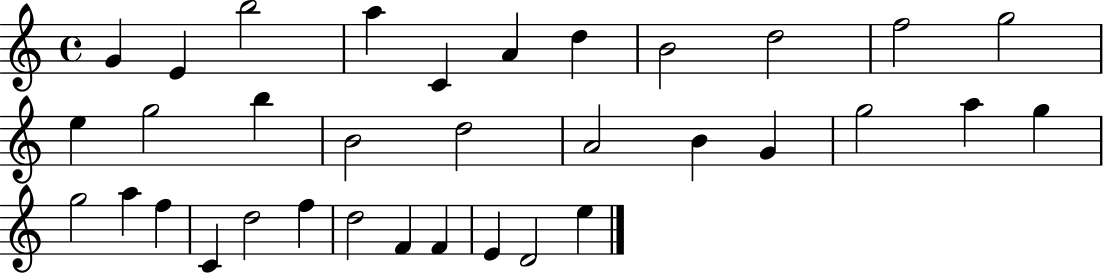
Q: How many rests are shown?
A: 0